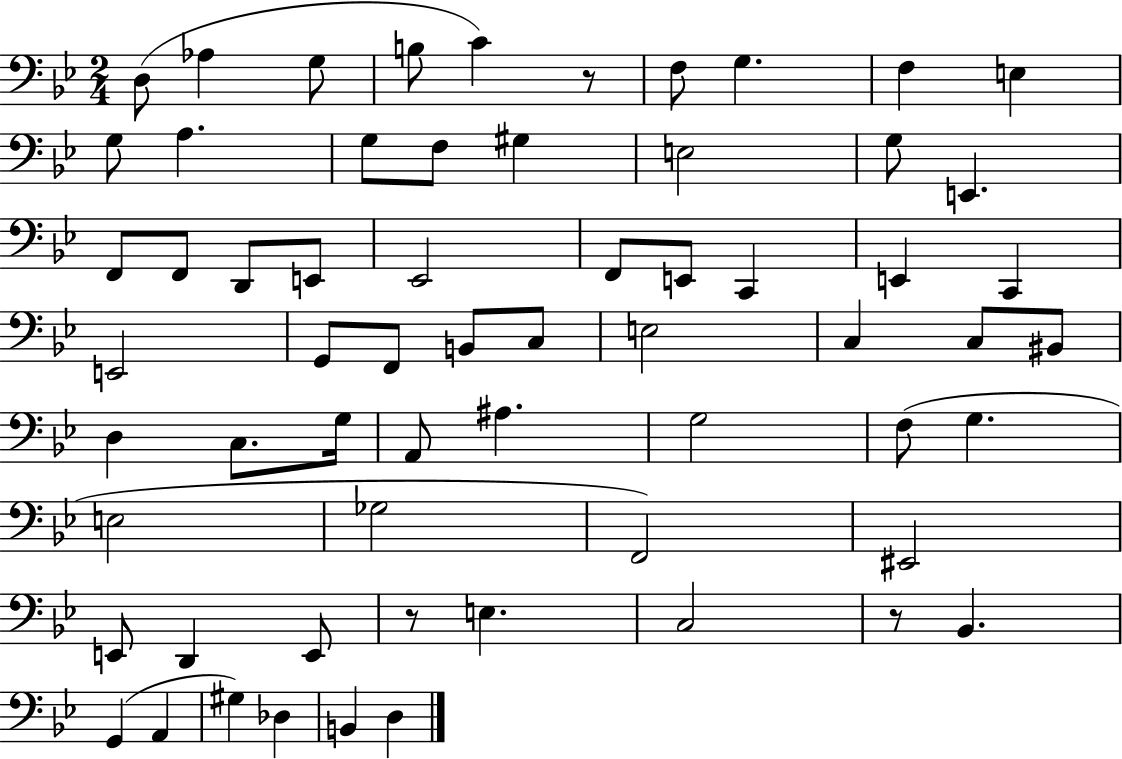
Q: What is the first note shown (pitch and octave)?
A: D3